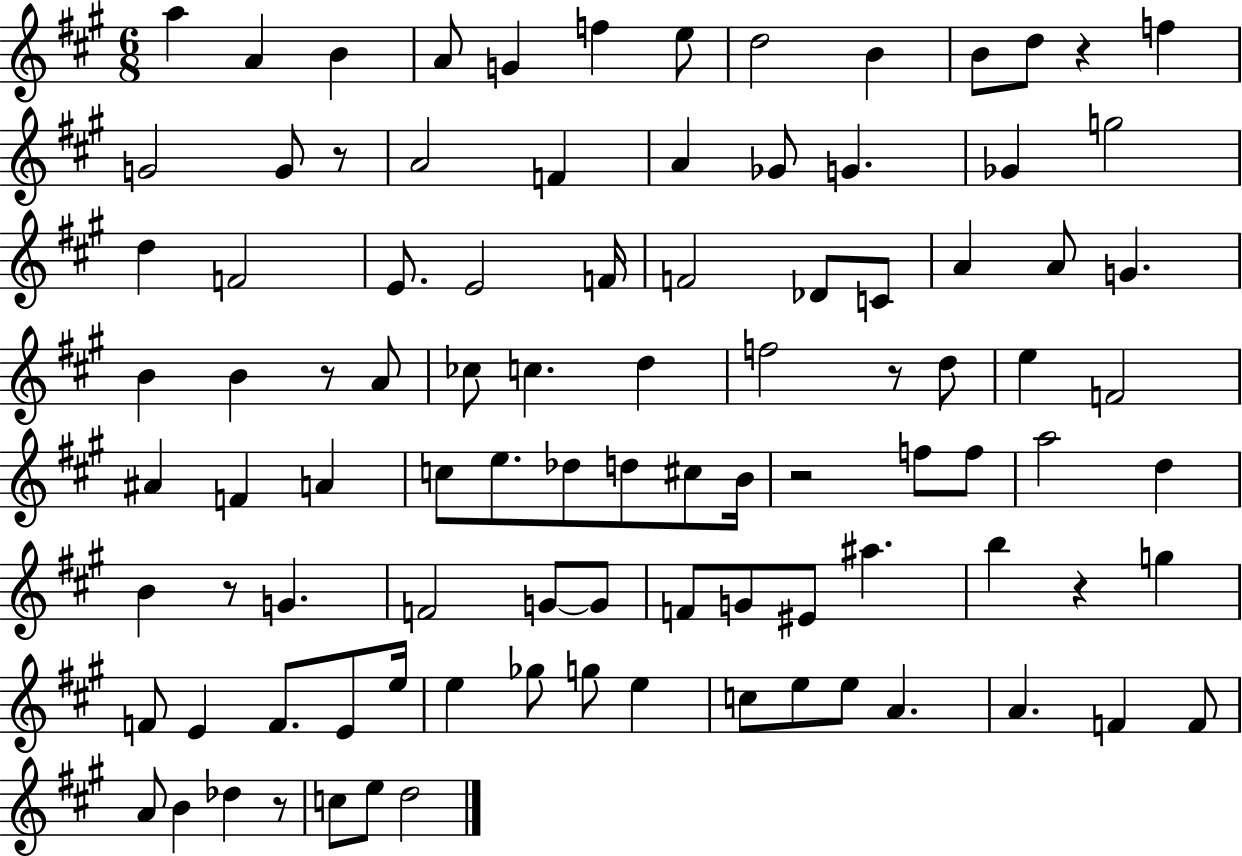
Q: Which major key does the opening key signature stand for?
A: A major